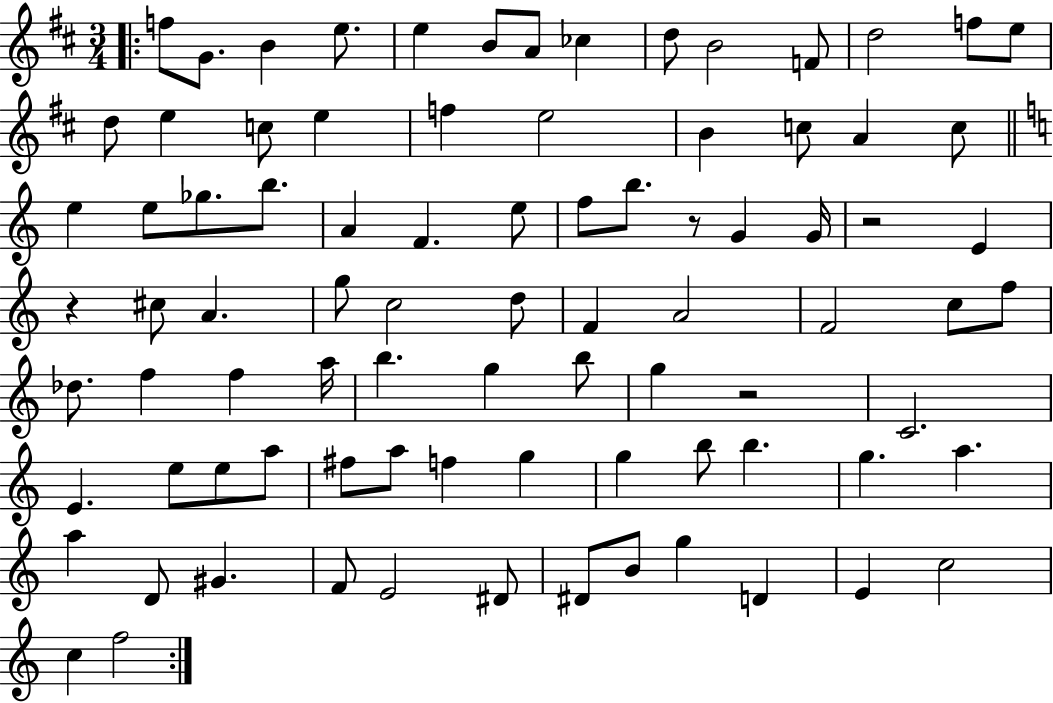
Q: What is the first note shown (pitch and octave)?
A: F5